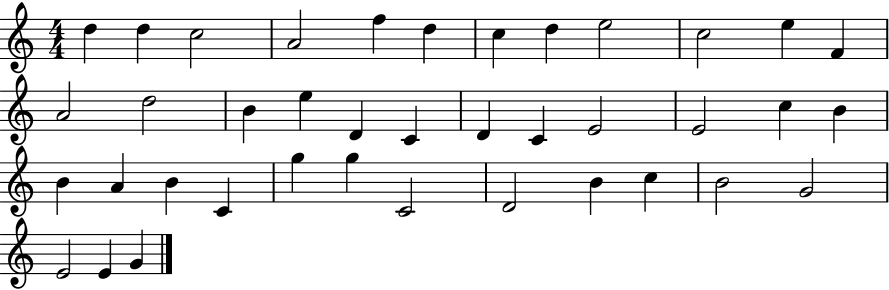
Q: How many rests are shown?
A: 0